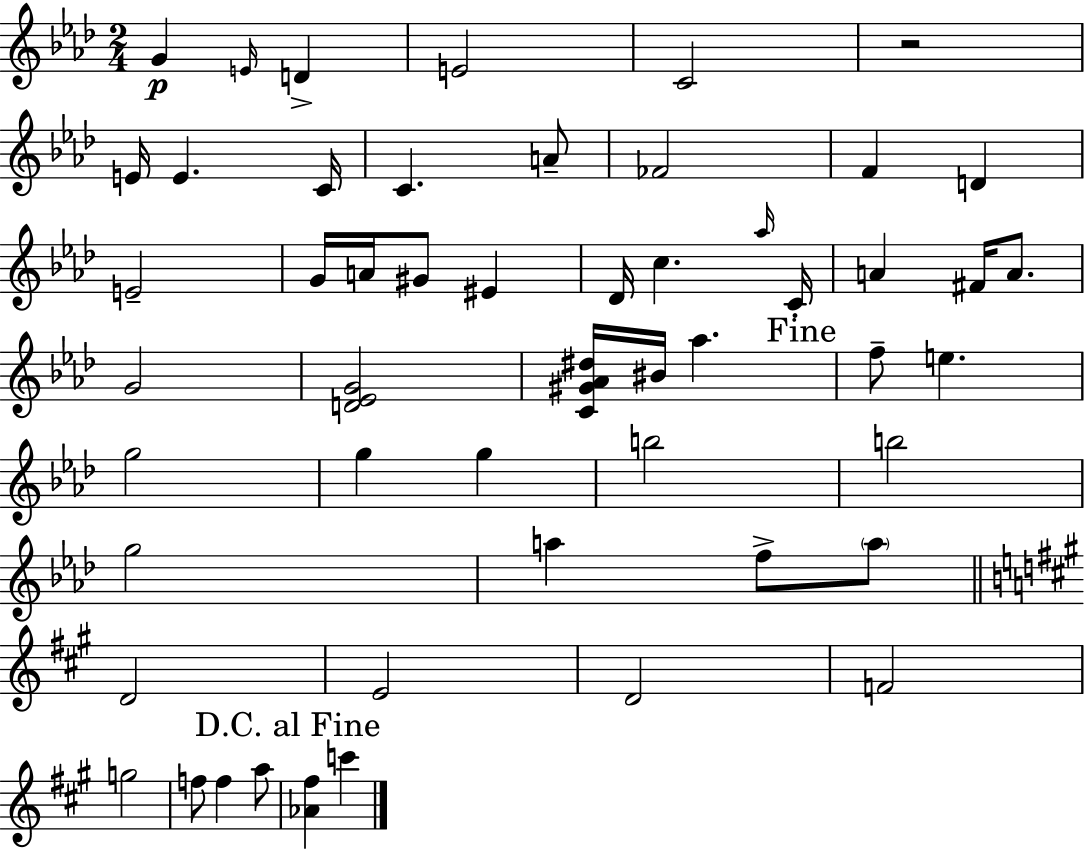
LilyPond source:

{
  \clef treble
  \numericTimeSignature
  \time 2/4
  \key aes \major
  g'4\p \grace { e'16 } d'4-> | e'2 | c'2 | r2 | \break e'16 e'4. c'16 | c'4. a'8-- | fes'2 | f'4 d'4 | \break e'2-- | g'16 a'16 gis'8 eis'4 | des'16 c''4. \grace { aes''16 } c'16-. | a'4 fis'16 a'8. | \break g'2 | <d' ees' g'>2 | <c' gis' aes' dis''>16 bis'16 aes''4. | \once \override Score.RehearsalMark.break-visibility = #begin-of-line-invisible \once \override Score.RehearsalMark.self-alignment-X = #RIGHT \mark "Fine" f''8-- e''4. | \break g''2 | g''4 g''4 | b''2 | b''2 | \break g''2 | a''4 f''8-> \parenthesize a''8 | \bar "||" \break \key a \major d'2 | e'2 | d'2 | f'2 | \break g''2 | f''8 f''4 a''8 | <aes' fis''>4 c'''4 | \once \override Score.RehearsalMark.break-visibility = #begin-of-line-invisible \once \override Score.RehearsalMark.self-alignment-X = #RIGHT \mark "D.C. al Fine" \bar "|."
}